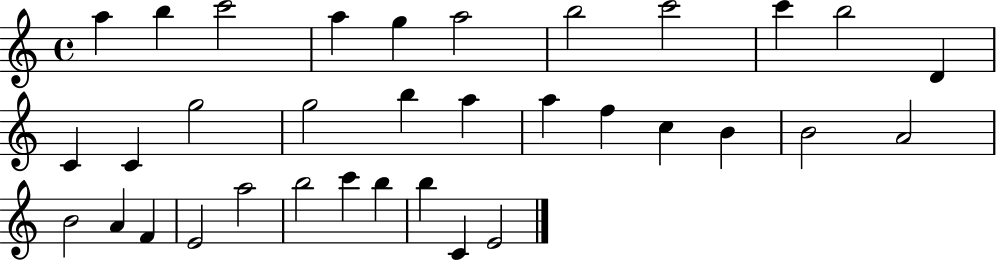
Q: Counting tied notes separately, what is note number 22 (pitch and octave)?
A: B4